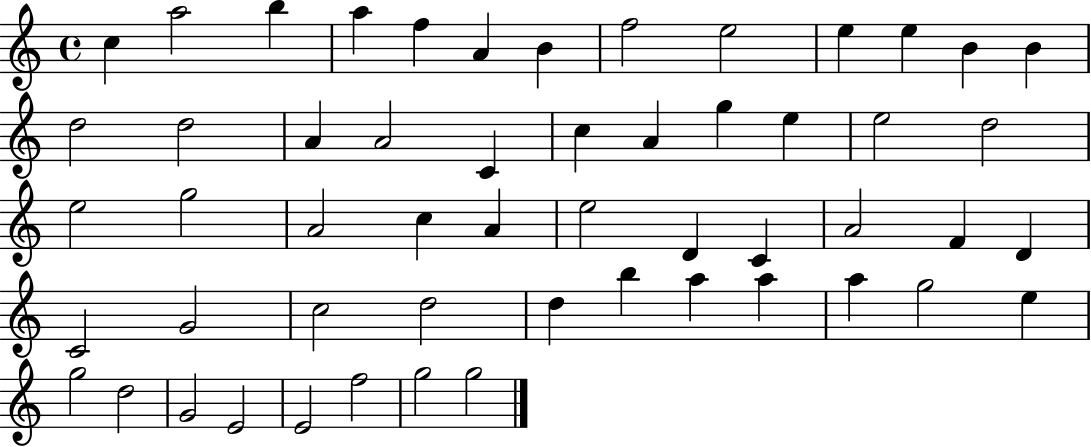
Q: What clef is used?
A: treble